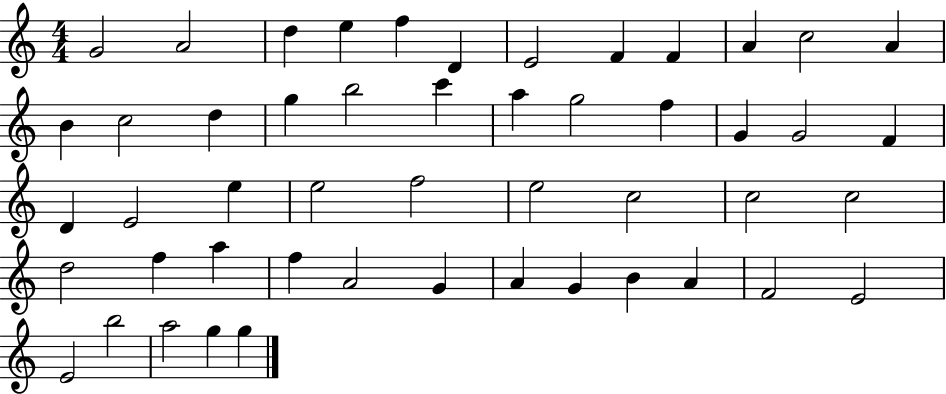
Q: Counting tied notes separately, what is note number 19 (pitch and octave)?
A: A5